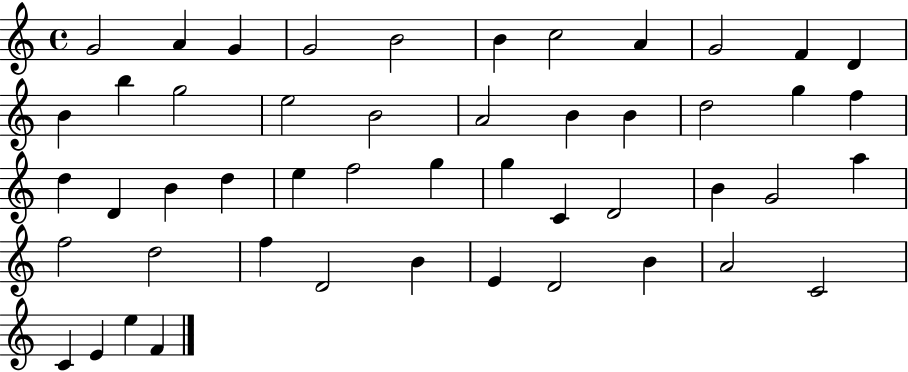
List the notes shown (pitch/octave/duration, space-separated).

G4/h A4/q G4/q G4/h B4/h B4/q C5/h A4/q G4/h F4/q D4/q B4/q B5/q G5/h E5/h B4/h A4/h B4/q B4/q D5/h G5/q F5/q D5/q D4/q B4/q D5/q E5/q F5/h G5/q G5/q C4/q D4/h B4/q G4/h A5/q F5/h D5/h F5/q D4/h B4/q E4/q D4/h B4/q A4/h C4/h C4/q E4/q E5/q F4/q